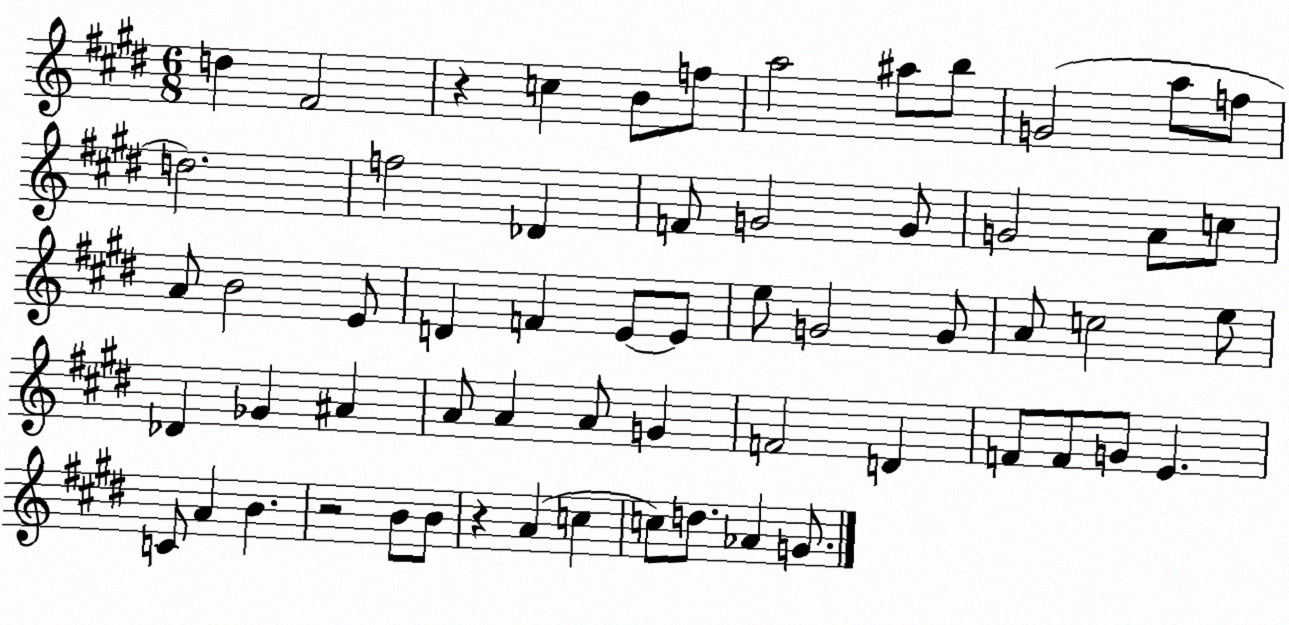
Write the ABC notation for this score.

X:1
T:
M:6/8
L:1/8
K:E
=d2 F4 | z2 =c2 B =f | a4 ^a b | (=G4 a =f |
=d6) | =f4 _D2 | =F =G4 =G | =G4 A =c |
A B4 E | =D2 =F2 E- E | e =G4 =G | A =c4 e |
_D2 _G2 ^A2 | A A2 A =G2 | =F4 =D2 | =F =F =G E3 |
=C A2 B3 | z4 B B | z2 (A2 =c2 | =c) =d3/2 _A2 =G3/2 |]